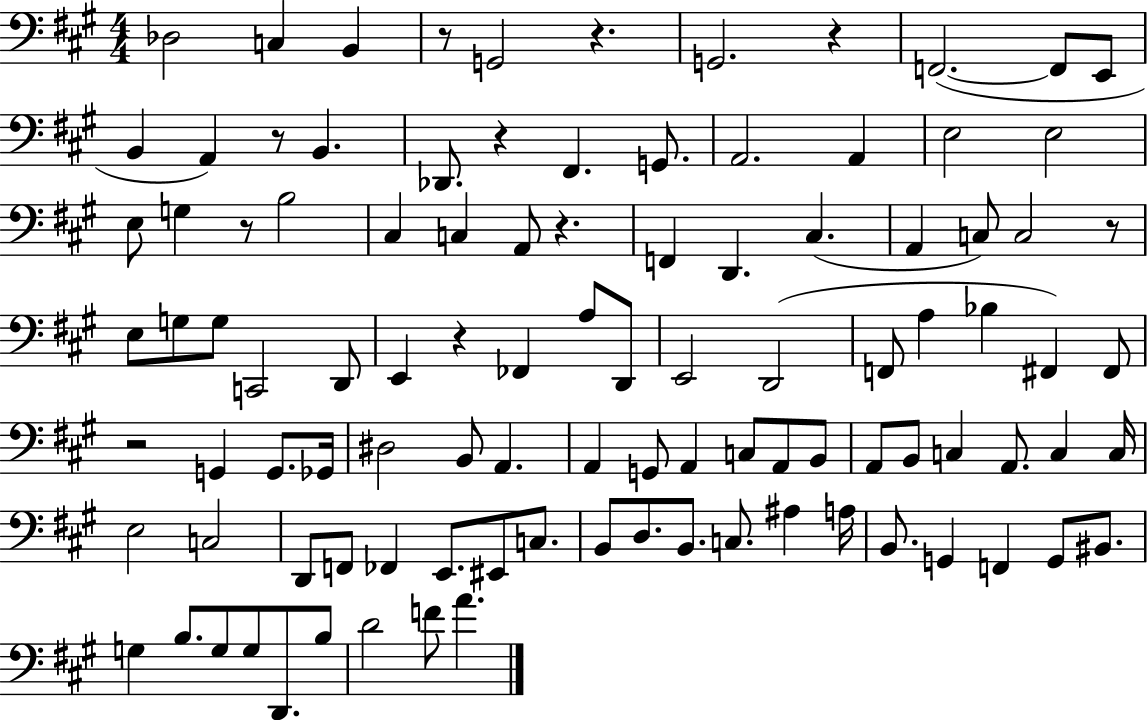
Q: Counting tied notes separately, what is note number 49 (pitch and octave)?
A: Gb2